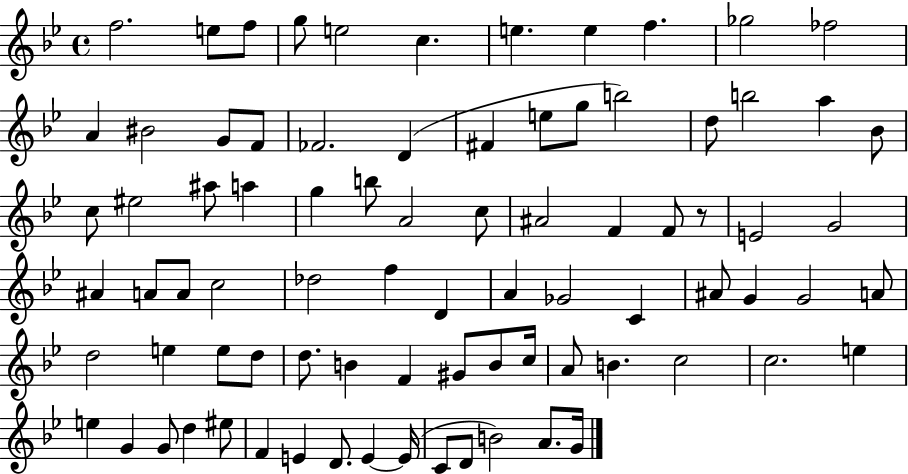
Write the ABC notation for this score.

X:1
T:
M:C
L:1/8
K:Bb
f6 =e f | g =e4 c3 | =e3 =e2 f3 | _g4 _f4 |
A2 ^B4 G F | _F6 (D2 | ^F2 =e g =b4) | d =b4 a2 _B |
c ^e4 ^a =a2 | g2 =b A4 c | ^A4 F2 F z | =E4 G4 |
^A2 =A =A c4 | _d4 f2 =D2 | A2 _G4 C2 | ^A G2 G4 =A |
d4 =e2 =e d | d3/2 =B2 F2 ^G =B c/2 | A =B3 c4 | c6 =e2 |
=e2 G2 G d2 ^e | F2 =E2 D3/2 =E2- (=E/2 | C D =B4) A3/2 G/2 |]